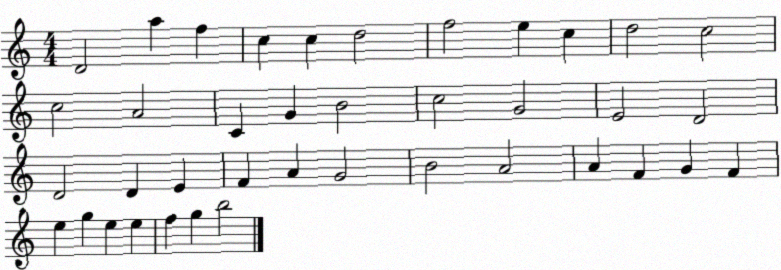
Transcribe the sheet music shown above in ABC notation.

X:1
T:
M:4/4
L:1/8
K:C
D4 a2 f2 | c2 c2 d4 | f4 e2 c2 | d4 c4 |
c4 A4 | C2 G2 B4 | c4 G4 | E4 D4 |
D4 D2 E2 | F2 A2 G4 | B4 A4 | A2 F2 G2 F2 |
e2 g2 e2 e2 | f2 g2 b4 |]